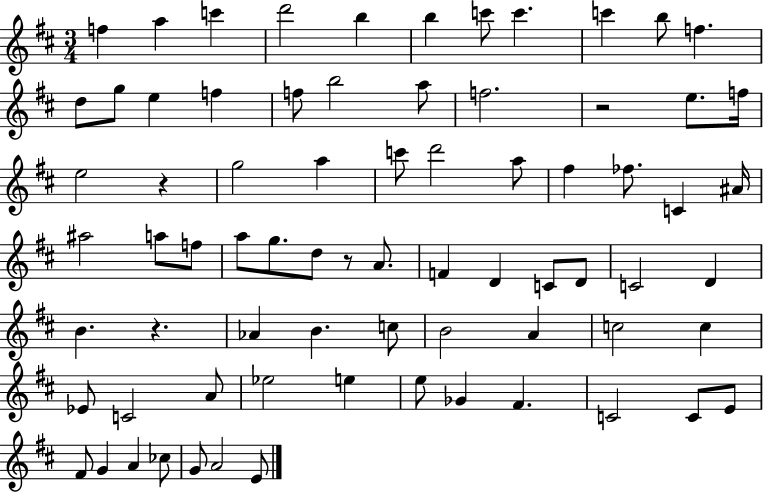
{
  \clef treble
  \numericTimeSignature
  \time 3/4
  \key d \major
  f''4 a''4 c'''4 | d'''2 b''4 | b''4 c'''8 c'''4. | c'''4 b''8 f''4. | \break d''8 g''8 e''4 f''4 | f''8 b''2 a''8 | f''2. | r2 e''8. f''16 | \break e''2 r4 | g''2 a''4 | c'''8 d'''2 a''8 | fis''4 fes''8. c'4 ais'16 | \break ais''2 a''8 f''8 | a''8 g''8. d''8 r8 a'8. | f'4 d'4 c'8 d'8 | c'2 d'4 | \break b'4. r4. | aes'4 b'4. c''8 | b'2 a'4 | c''2 c''4 | \break ees'8 c'2 a'8 | ees''2 e''4 | e''8 ges'4 fis'4. | c'2 c'8 e'8 | \break fis'8 g'4 a'4 ces''8 | g'8 a'2 e'8 | \bar "|."
}